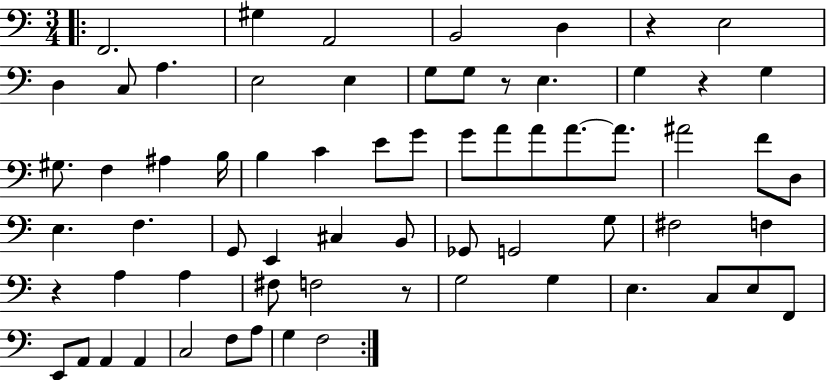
F2/h. G#3/q A2/h B2/h D3/q R/q E3/h D3/q C3/e A3/q. E3/h E3/q G3/e G3/e R/e E3/q. G3/q R/q G3/q G#3/e. F3/q A#3/q B3/s B3/q C4/q E4/e G4/e G4/e A4/e A4/e A4/e. A4/e. A#4/h F4/e D3/e E3/q. F3/q. G2/e E2/q C#3/q B2/e Gb2/e G2/h G3/e F#3/h F3/q R/q A3/q A3/q F#3/e F3/h R/e G3/h G3/q E3/q. C3/e E3/e F2/e E2/e A2/e A2/q A2/q C3/h F3/e A3/e G3/q F3/h